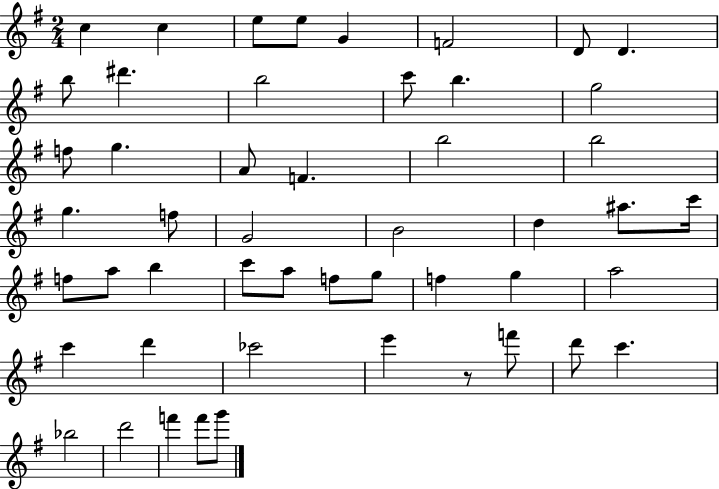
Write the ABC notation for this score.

X:1
T:
M:2/4
L:1/8
K:G
c2 c2 | e e G2 | =F4 | D D3 |
b ^d'3 | b4 | c' b3 | g4 |
=f g3 | A =F3 | b4 | b4 |
g3 =f | G4 | B4 | d2 ^a3/2 c'/2 |
=f a b2 | c' a =f g | =f2 g2 | a4 |
c'2 d'2 | _c'4 | e'2 z =f' | d' c'3 |
_b4 | d'4 | =f'2 =f' g' |]